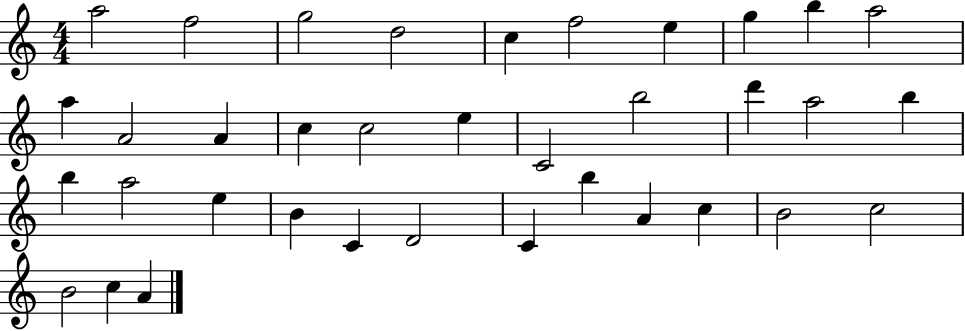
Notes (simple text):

A5/h F5/h G5/h D5/h C5/q F5/h E5/q G5/q B5/q A5/h A5/q A4/h A4/q C5/q C5/h E5/q C4/h B5/h D6/q A5/h B5/q B5/q A5/h E5/q B4/q C4/q D4/h C4/q B5/q A4/q C5/q B4/h C5/h B4/h C5/q A4/q